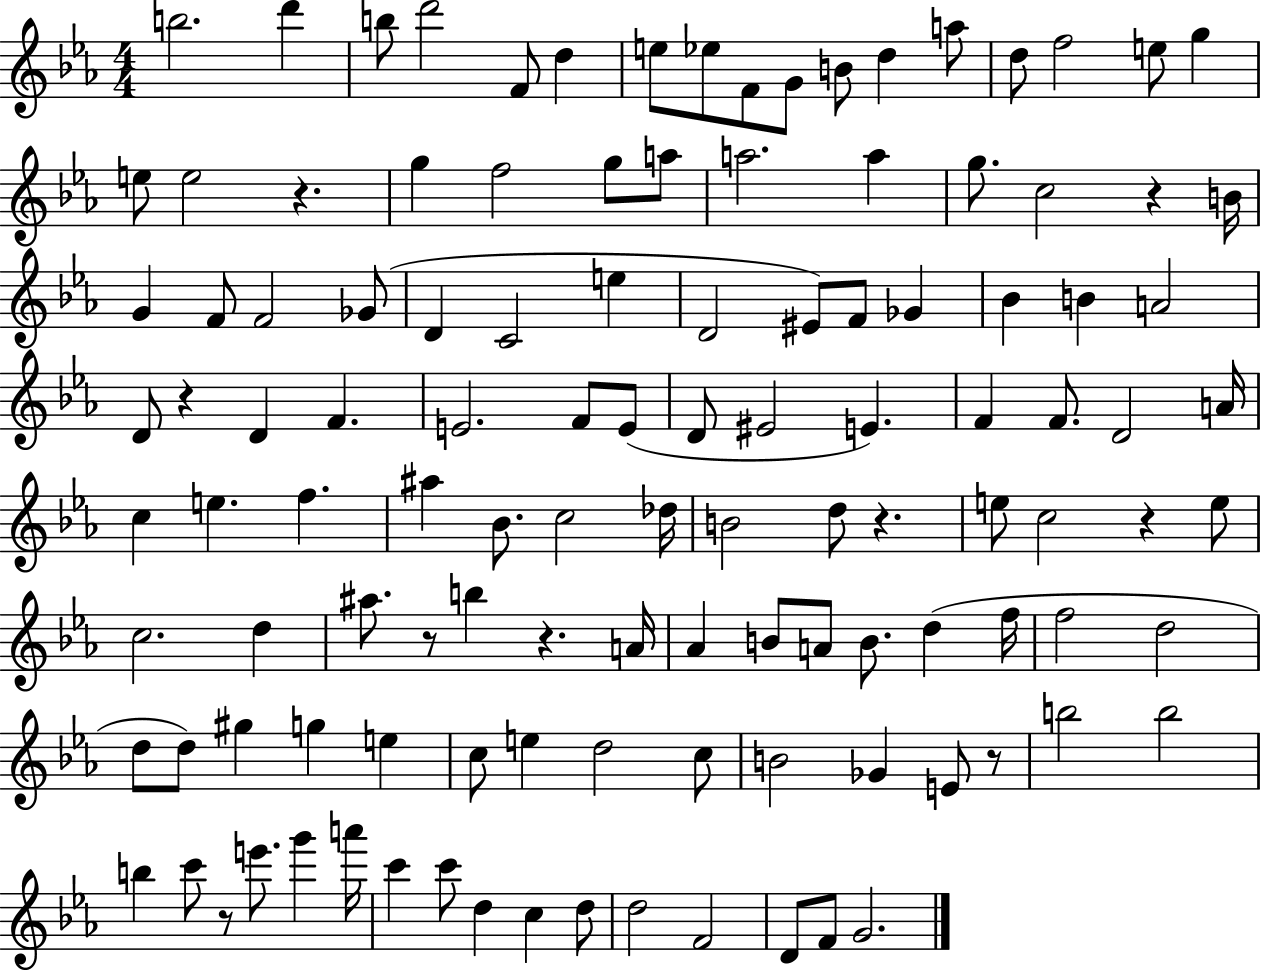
X:1
T:
M:4/4
L:1/8
K:Eb
=b6 d'2 | =b d'4 F d2 | =e _e F G =B d2 =a | d f4 =e g2 |
=e =e4 z3 | g2 f4 g =a | =a6 =a2 | g3/2 c4 z2 =B/2 |
G2 F F4 (_G | D2 C4 =e2 | D4 ^E) F _G2 | B2 =B2 =A4 |
D z2 D2 F3 | =E6 F (=E | D ^E4 =E3) | F2 F3/2 D4 =A/2 |
c2 =e3 f3 | ^a2 B3/2 c4 _d/2 | =B4 d z3 | =e c4 z2 =e |
c6 d2 | ^a3/2 z =b2 z3 =A/2 | A2 =B =A =B3/2 (d2 f/2 | f4 d4 |
d d) ^g2 =g2 =e2 | c =e2 d4 c | =B4 _G2 =E z | =b4 =b4 |
=b2 c' z =e'3/2 g'2 =a'/2 | c'2 c' d2 c2 d | d4 F4 | D F G6 |]